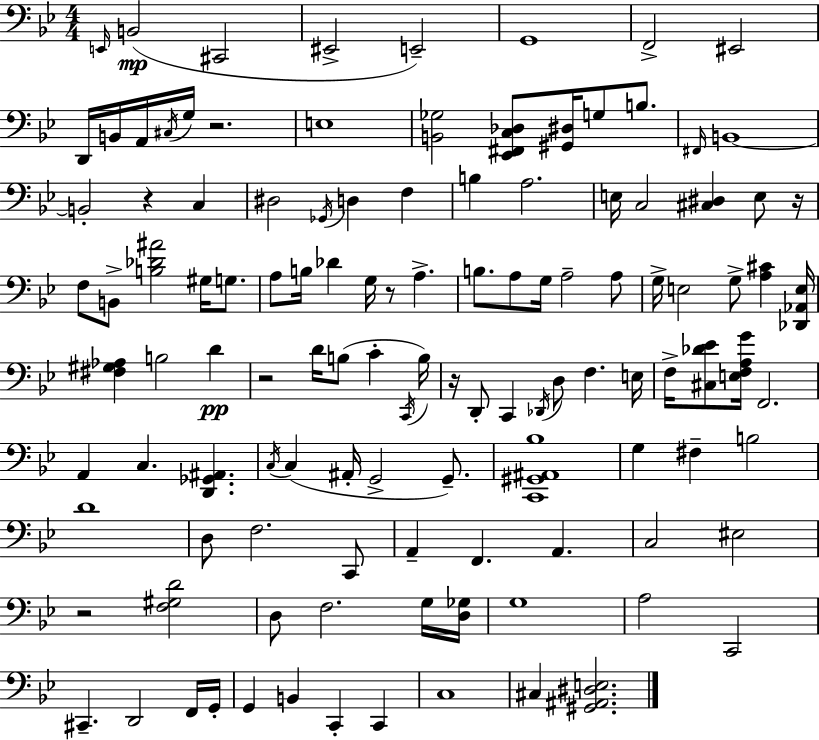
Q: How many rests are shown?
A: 7